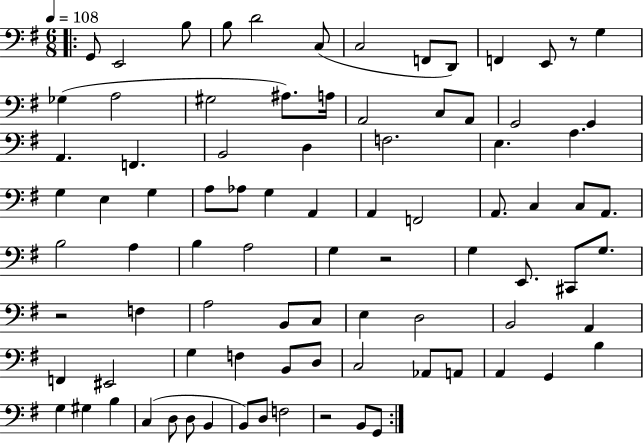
G2/e E2/h B3/e B3/e D4/h C3/e C3/h F2/e D2/e F2/q E2/e R/e G3/q Gb3/q A3/h G#3/h A#3/e. A3/s A2/h C3/e A2/e G2/h G2/q A2/q. F2/q. B2/h D3/q F3/h. E3/q. A3/q. G3/q E3/q G3/q A3/e Ab3/e G3/q A2/q A2/q F2/h A2/e. C3/q C3/e A2/e. B3/h A3/q B3/q A3/h G3/q R/h G3/q E2/e. C#2/e G3/e. R/h F3/q A3/h B2/e C3/e E3/q D3/h B2/h A2/q F2/q E#2/h G3/q F3/q B2/e D3/e C3/h Ab2/e A2/e A2/q G2/q B3/q G3/q G#3/q B3/q C3/q D3/e D3/e B2/q B2/e D3/e F3/h R/h B2/e G2/e